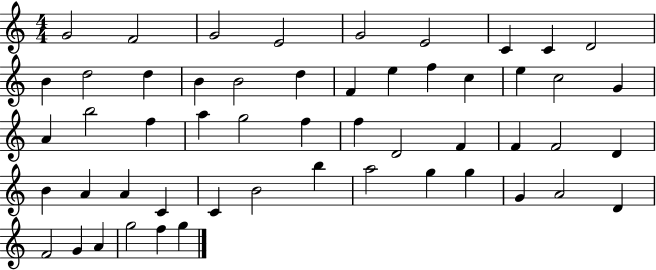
{
  \clef treble
  \numericTimeSignature
  \time 4/4
  \key c \major
  g'2 f'2 | g'2 e'2 | g'2 e'2 | c'4 c'4 d'2 | \break b'4 d''2 d''4 | b'4 b'2 d''4 | f'4 e''4 f''4 c''4 | e''4 c''2 g'4 | \break a'4 b''2 f''4 | a''4 g''2 f''4 | f''4 d'2 f'4 | f'4 f'2 d'4 | \break b'4 a'4 a'4 c'4 | c'4 b'2 b''4 | a''2 g''4 g''4 | g'4 a'2 d'4 | \break f'2 g'4 a'4 | g''2 f''4 g''4 | \bar "|."
}